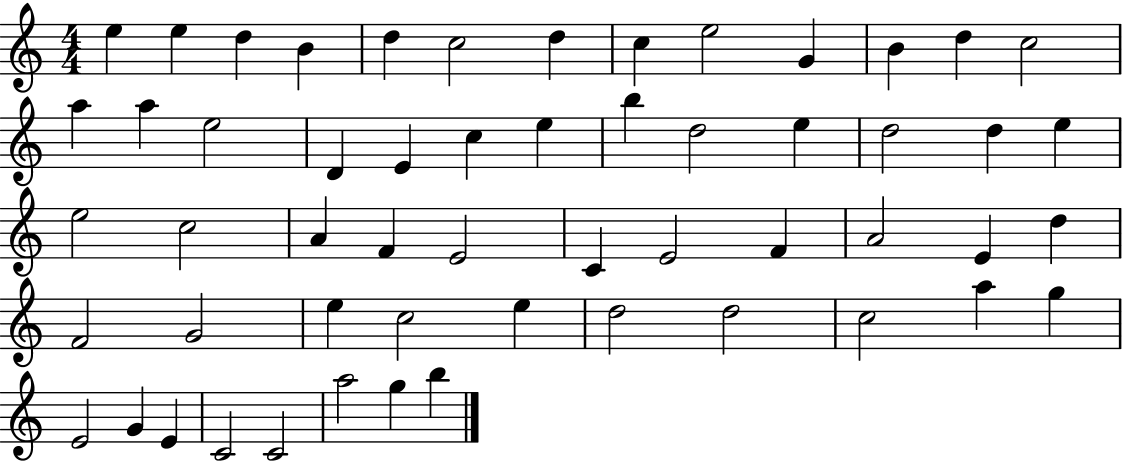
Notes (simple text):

E5/q E5/q D5/q B4/q D5/q C5/h D5/q C5/q E5/h G4/q B4/q D5/q C5/h A5/q A5/q E5/h D4/q E4/q C5/q E5/q B5/q D5/h E5/q D5/h D5/q E5/q E5/h C5/h A4/q F4/q E4/h C4/q E4/h F4/q A4/h E4/q D5/q F4/h G4/h E5/q C5/h E5/q D5/h D5/h C5/h A5/q G5/q E4/h G4/q E4/q C4/h C4/h A5/h G5/q B5/q